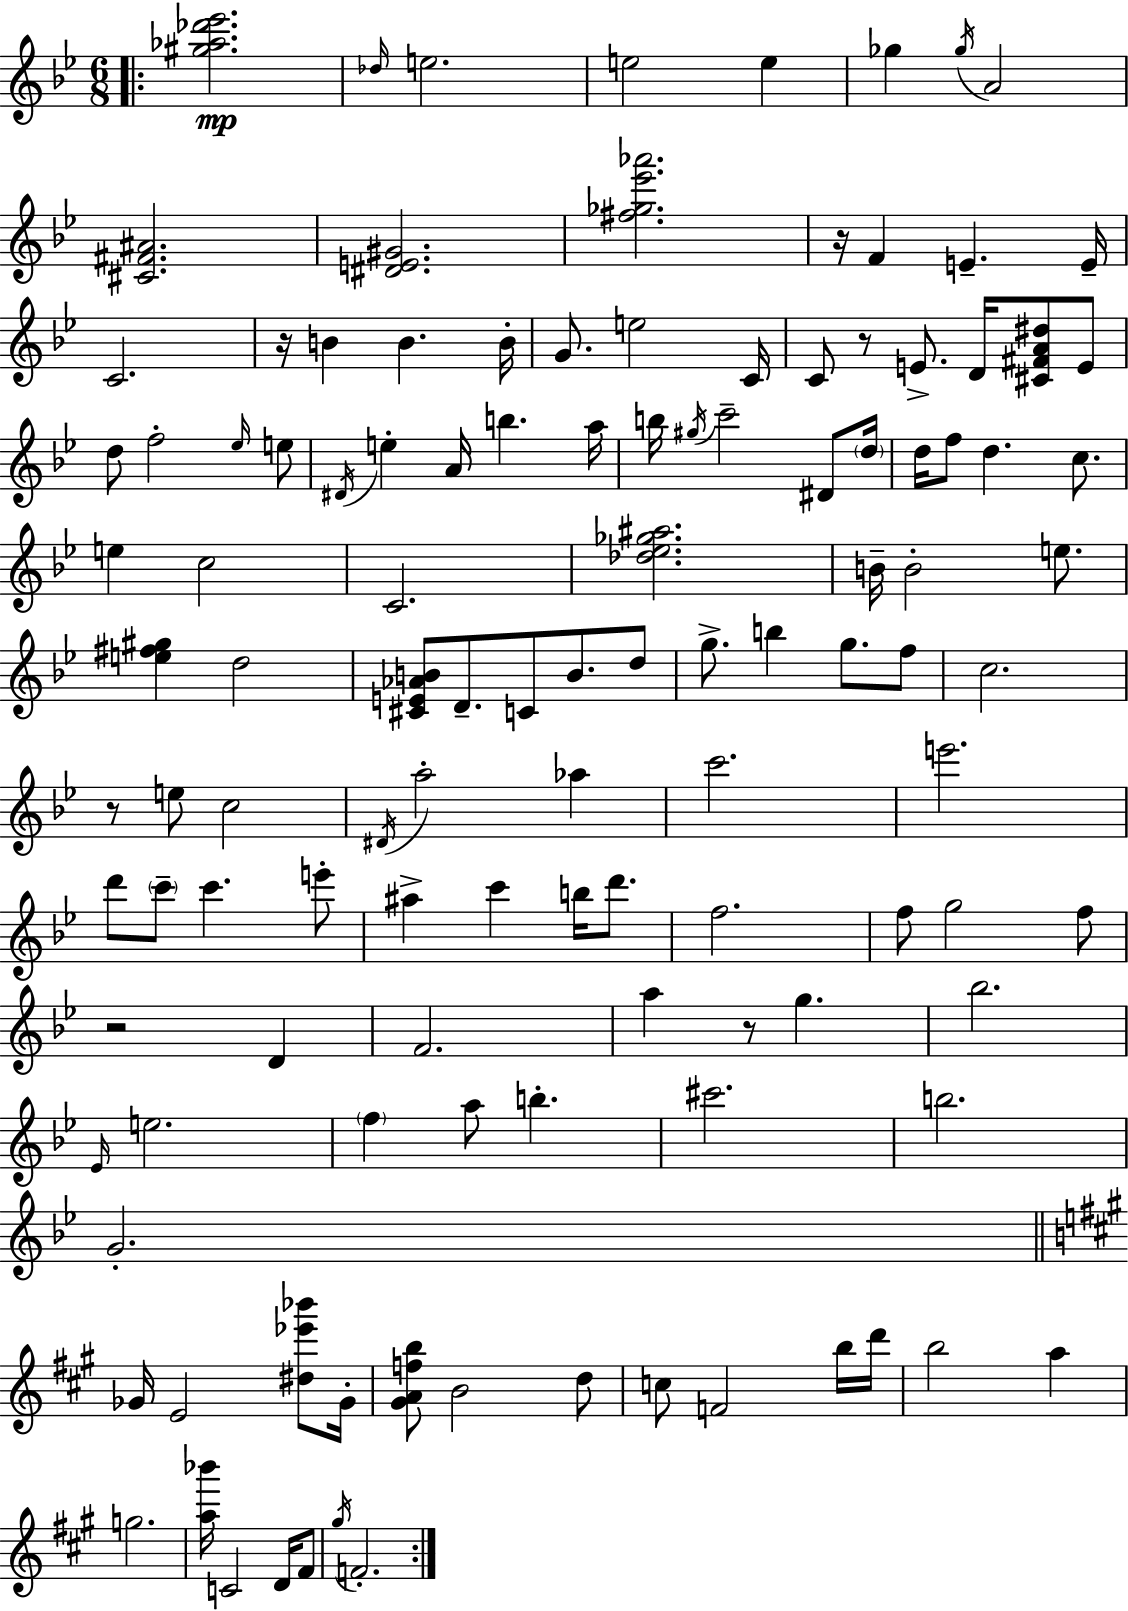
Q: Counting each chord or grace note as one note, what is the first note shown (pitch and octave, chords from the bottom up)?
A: [G#5,Ab5,Db6,Eb6]